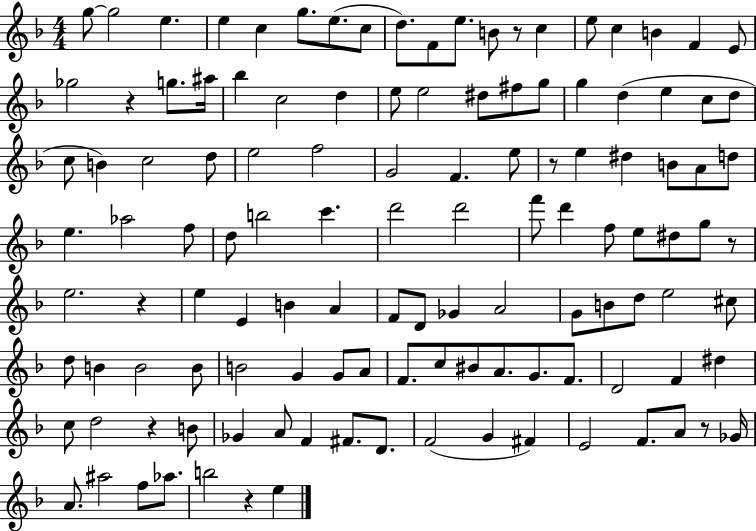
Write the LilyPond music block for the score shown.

{
  \clef treble
  \numericTimeSignature
  \time 4/4
  \key f \major
  g''8~ g''2 e''4. | e''4 c''4 g''8. e''8.( c''8 | d''8.) f'8 e''8. b'8 r8 c''4 | e''8 c''4 b'4 f'4 e'8 | \break ges''2 r4 g''8. ais''16 | bes''4 c''2 d''4 | e''8 e''2 dis''8 fis''8 g''8 | g''4 d''4( e''4 c''8 d''8 | \break c''8 b'4) c''2 d''8 | e''2 f''2 | g'2 f'4. e''8 | r8 e''4 dis''4 b'8 a'8 d''8 | \break e''4. aes''2 f''8 | d''8 b''2 c'''4. | d'''2 d'''2 | f'''8 d'''4 f''8 e''8 dis''8 g''8 r8 | \break e''2. r4 | e''4 e'4 b'4 a'4 | f'8 d'8 ges'4 a'2 | g'8 b'8 d''8 e''2 cis''8 | \break d''8 b'4 b'2 b'8 | b'2 g'4 g'8 a'8 | f'8. c''8 bis'8 a'8. g'8. f'8. | d'2 f'4 dis''4 | \break c''8 d''2 r4 b'8 | ges'4 a'8 f'4 fis'8. d'8. | f'2( g'4 fis'4) | e'2 f'8. a'8 r8 ges'16 | \break a'8. ais''2 f''8 aes''8. | b''2 r4 e''4 | \bar "|."
}